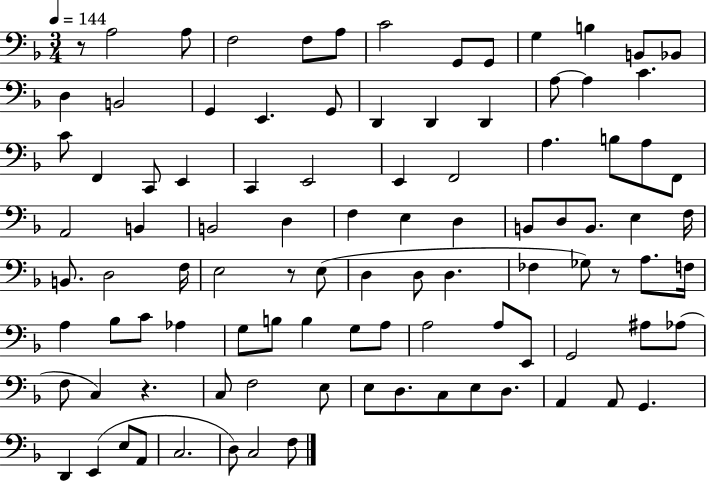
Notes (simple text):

R/e A3/h A3/e F3/h F3/e A3/e C4/h G2/e G2/e G3/q B3/q B2/e Bb2/e D3/q B2/h G2/q E2/q. G2/e D2/q D2/q D2/q A3/e A3/q C4/q. C4/e F2/q C2/e E2/q C2/q E2/h E2/q F2/h A3/q. B3/e A3/e F2/e A2/h B2/q B2/h D3/q F3/q E3/q D3/q B2/e D3/e B2/e. E3/q F3/s B2/e. D3/h F3/s E3/h R/e E3/e D3/q D3/e D3/q. Fb3/q Gb3/e R/e A3/e. F3/s A3/q Bb3/e C4/e Ab3/q G3/e B3/e B3/q G3/e A3/e A3/h A3/e E2/e G2/h A#3/e Ab3/e F3/e C3/q R/q. C3/e F3/h E3/e E3/e D3/e. C3/e E3/e D3/e. A2/q A2/e G2/q. D2/q E2/q E3/e A2/e C3/h. D3/e C3/h F3/e